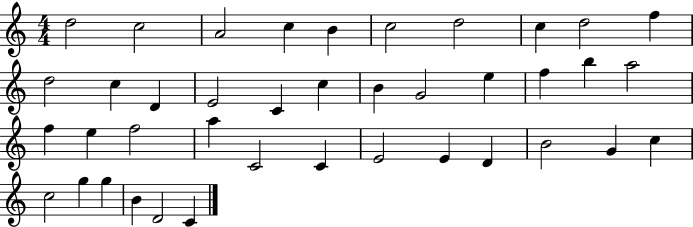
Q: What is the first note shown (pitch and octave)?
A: D5